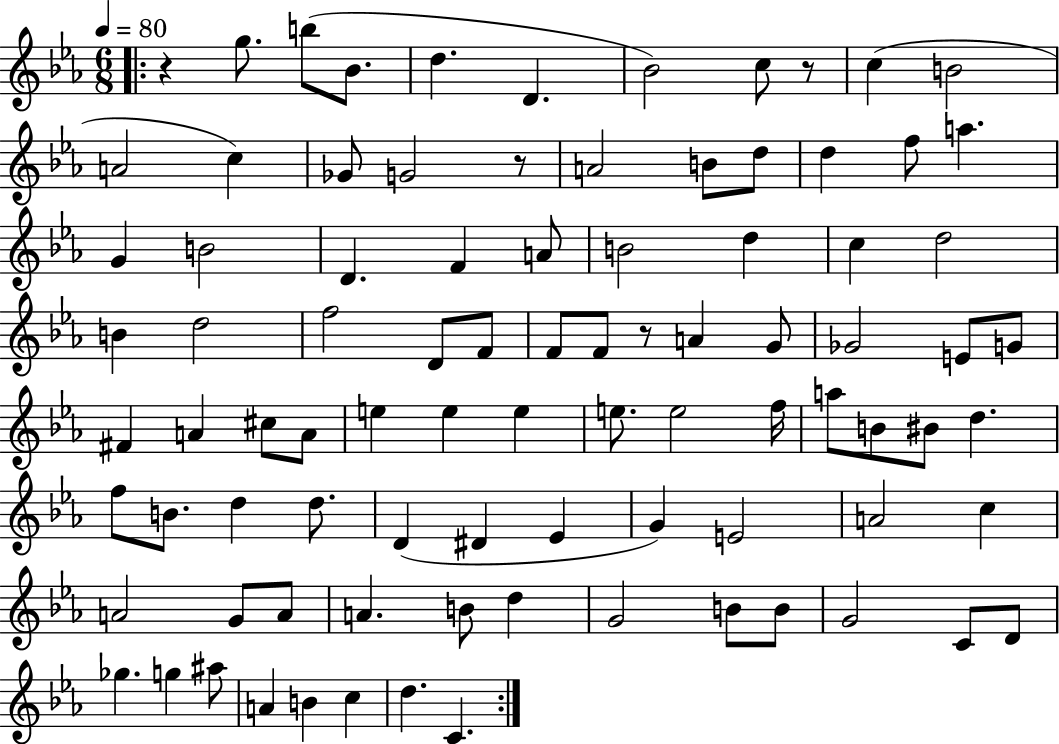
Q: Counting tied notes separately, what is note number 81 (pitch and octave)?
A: A4